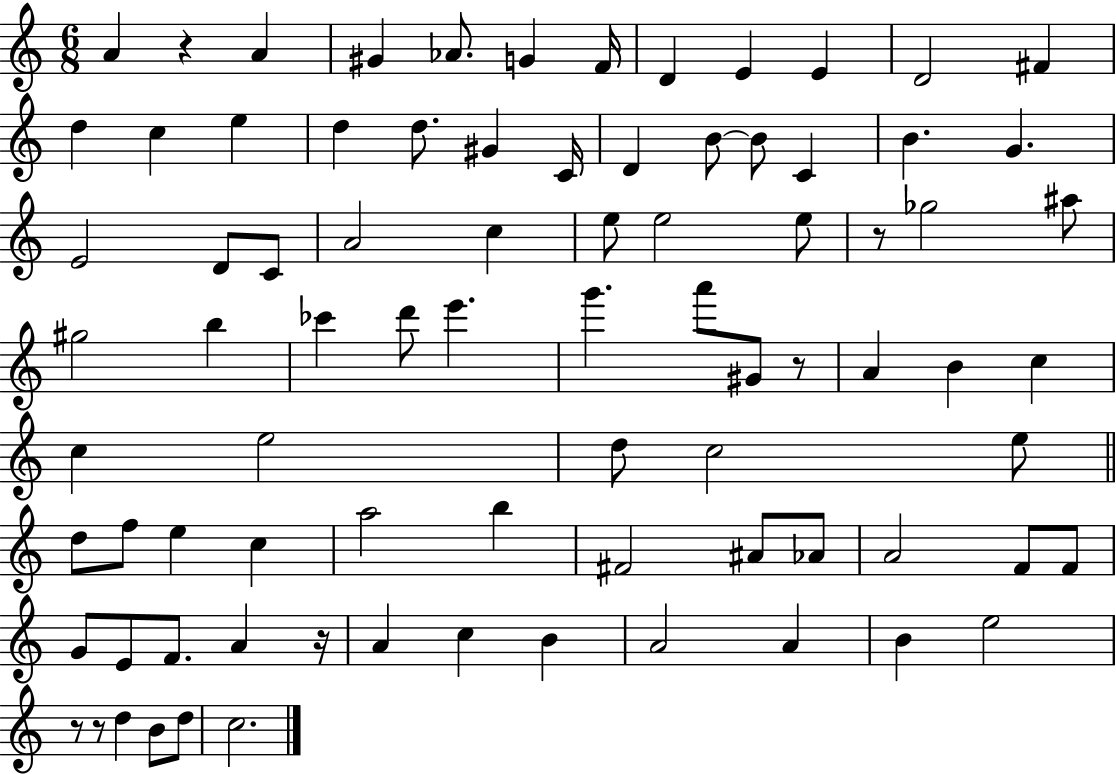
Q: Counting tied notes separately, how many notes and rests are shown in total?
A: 83